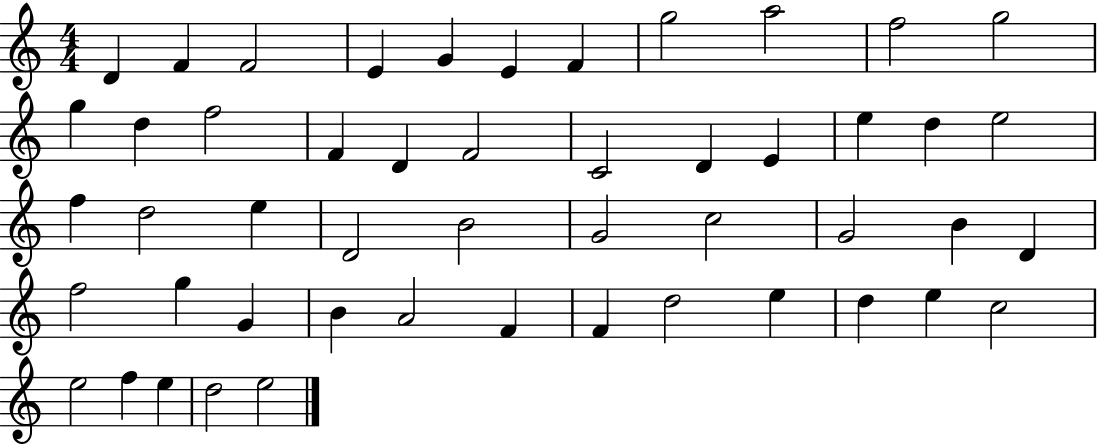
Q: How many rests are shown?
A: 0